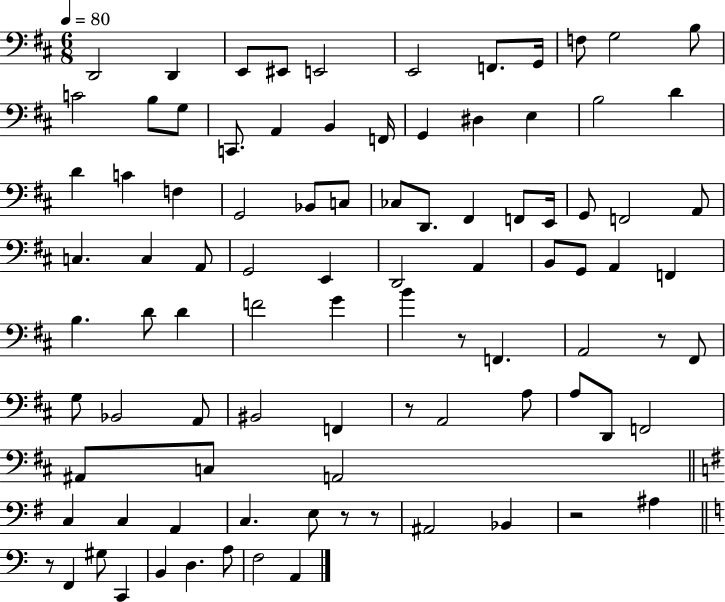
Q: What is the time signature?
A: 6/8